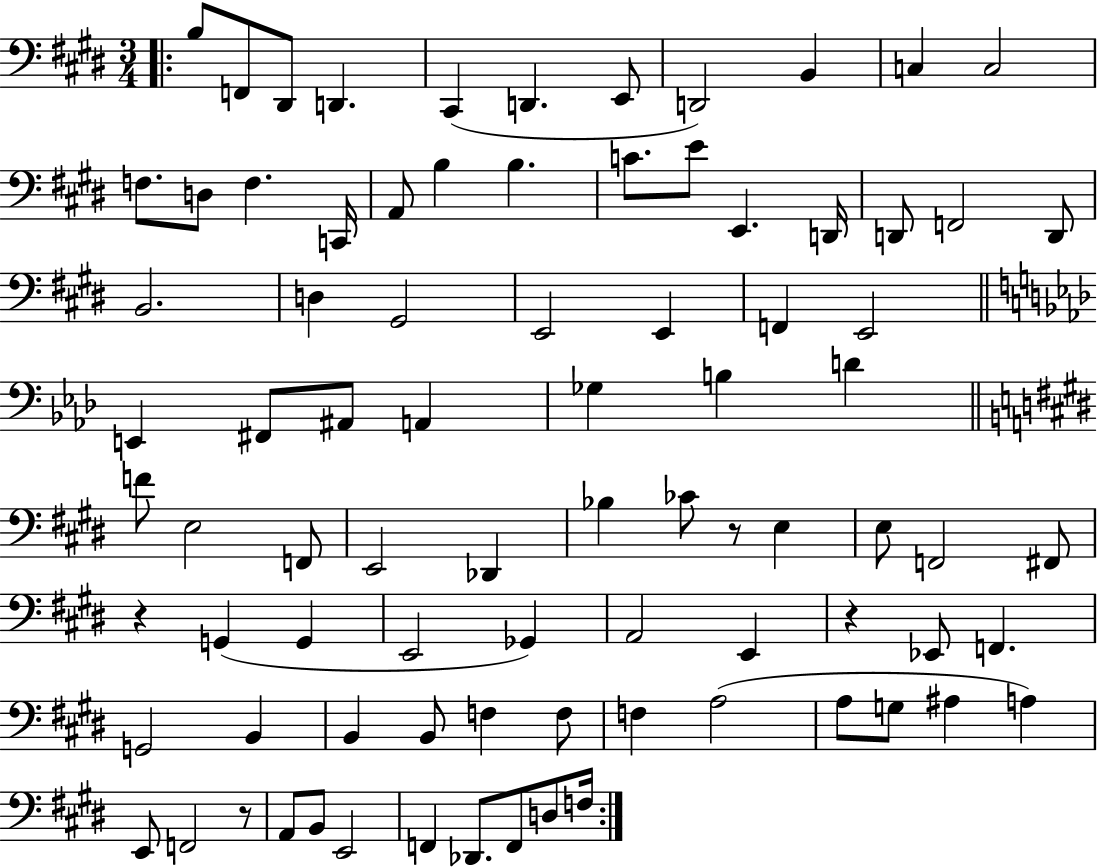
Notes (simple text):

B3/e F2/e D#2/e D2/q. C#2/q D2/q. E2/e D2/h B2/q C3/q C3/h F3/e. D3/e F3/q. C2/s A2/e B3/q B3/q. C4/e. E4/e E2/q. D2/s D2/e F2/h D2/e B2/h. D3/q G#2/h E2/h E2/q F2/q E2/h E2/q F#2/e A#2/e A2/q Gb3/q B3/q D4/q F4/e E3/h F2/e E2/h Db2/q Bb3/q Cb4/e R/e E3/q E3/e F2/h F#2/e R/q G2/q G2/q E2/h Gb2/q A2/h E2/q R/q Eb2/e F2/q. G2/h B2/q B2/q B2/e F3/q F3/e F3/q A3/h A3/e G3/e A#3/q A3/q E2/e F2/h R/e A2/e B2/e E2/h F2/q Db2/e. F2/e D3/e F3/s